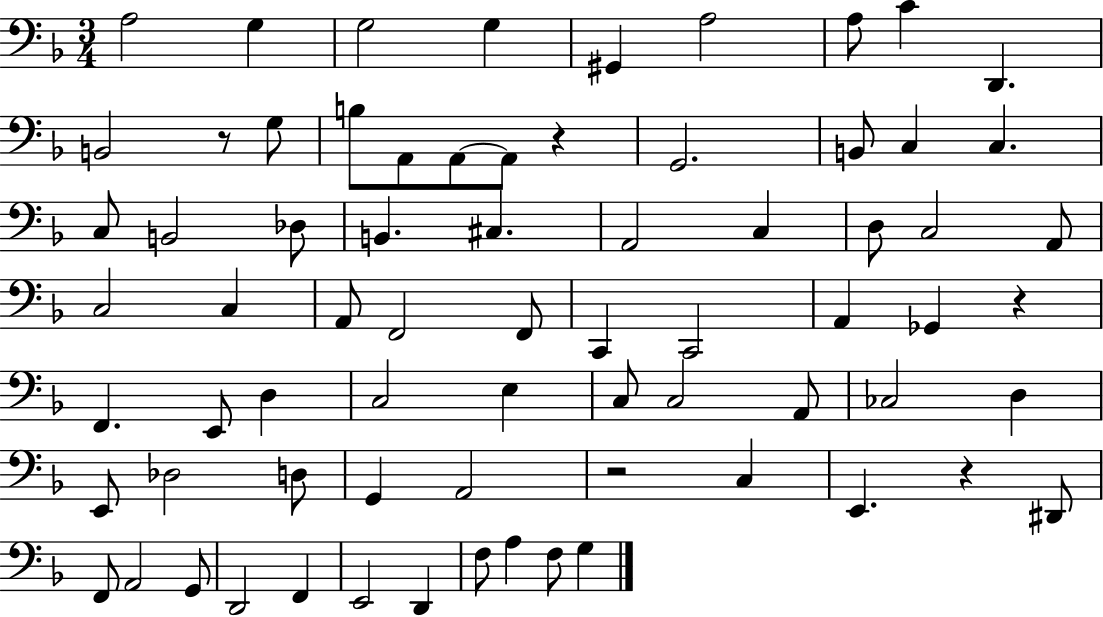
A3/h G3/q G3/h G3/q G#2/q A3/h A3/e C4/q D2/q. B2/h R/e G3/e B3/e A2/e A2/e A2/e R/q G2/h. B2/e C3/q C3/q. C3/e B2/h Db3/e B2/q. C#3/q. A2/h C3/q D3/e C3/h A2/e C3/h C3/q A2/e F2/h F2/e C2/q C2/h A2/q Gb2/q R/q F2/q. E2/e D3/q C3/h E3/q C3/e C3/h A2/e Cb3/h D3/q E2/e Db3/h D3/e G2/q A2/h R/h C3/q E2/q. R/q D#2/e F2/e A2/h G2/e D2/h F2/q E2/h D2/q F3/e A3/q F3/e G3/q